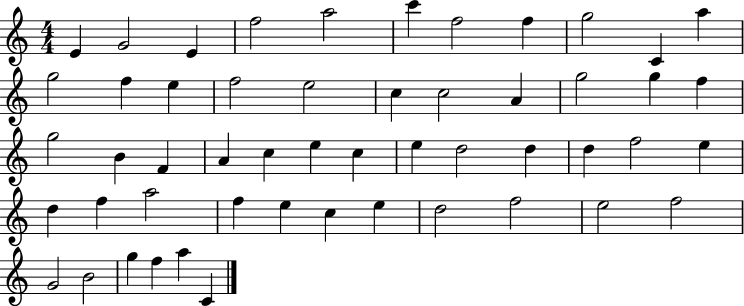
E4/q G4/h E4/q F5/h A5/h C6/q F5/h F5/q G5/h C4/q A5/q G5/h F5/q E5/q F5/h E5/h C5/q C5/h A4/q G5/h G5/q F5/q G5/h B4/q F4/q A4/q C5/q E5/q C5/q E5/q D5/h D5/q D5/q F5/h E5/q D5/q F5/q A5/h F5/q E5/q C5/q E5/q D5/h F5/h E5/h F5/h G4/h B4/h G5/q F5/q A5/q C4/q